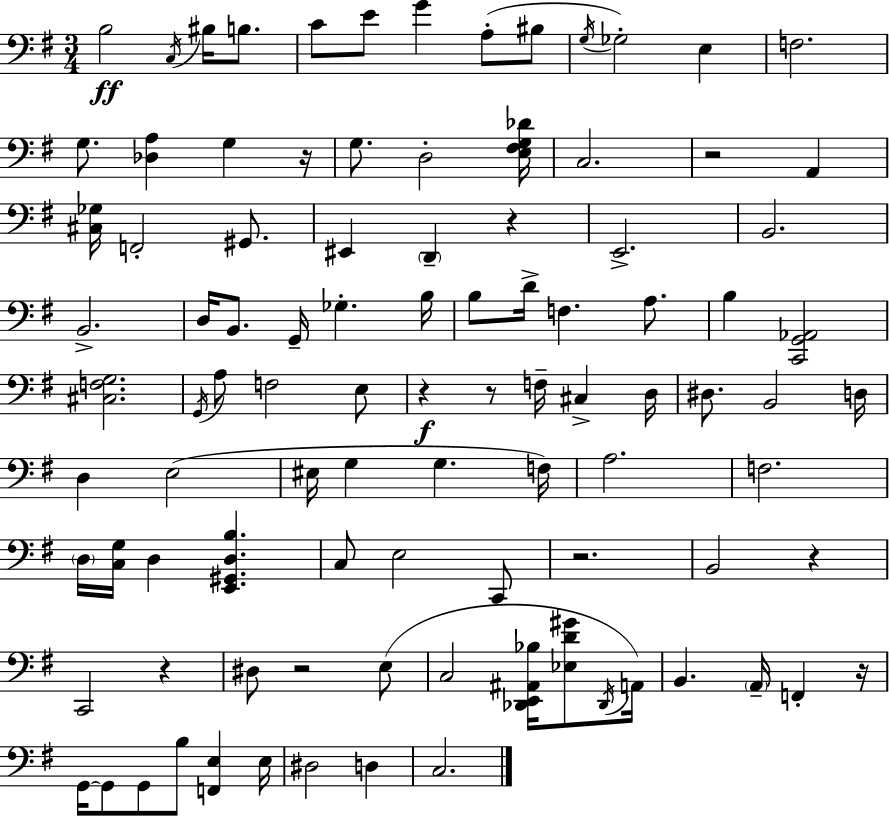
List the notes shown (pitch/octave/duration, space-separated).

B3/h {C3/s} B#3/s B3/e. C4/e E4/e G4/q A3/e B#3/e {G3/s} Gb3/h E3/q F3/h. G3/e. [Db3,A3]/q G3/q R/s G3/e. D3/h [E3,F#3,G3,Db4]/s C3/h. R/h A2/q [C#3,Gb3]/s F2/h G#2/e. E#2/q D2/q R/q E2/h. B2/h. B2/h. D3/s B2/e. G2/s Gb3/q. B3/s B3/e D4/s F3/q. A3/e. B3/q [C2,G2,Ab2]/h [C#3,F3,G3]/h. {G2/s} A3/e F3/h E3/e R/q R/e F3/s C#3/q D3/s D#3/e. B2/h D3/s D3/q E3/h E#3/s G3/q G3/q. F3/s A3/h. F3/h. D3/s [C3,G3]/s D3/q [E2,G#2,D3,B3]/q. C3/e E3/h C2/e R/h. B2/h R/q C2/h R/q D#3/e R/h E3/e C3/h [Db2,E2,A#2,Bb3]/s [Eb3,D4,G#4]/e {Db2/s} A2/s B2/q. A2/s F2/q R/s G2/s G2/e G2/e B3/e [F2,E3]/q E3/s D#3/h D3/q C3/h.